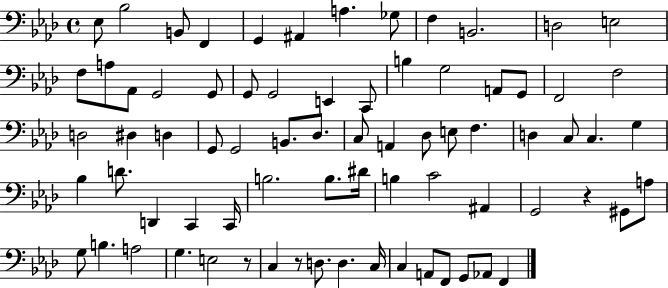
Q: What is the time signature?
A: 4/4